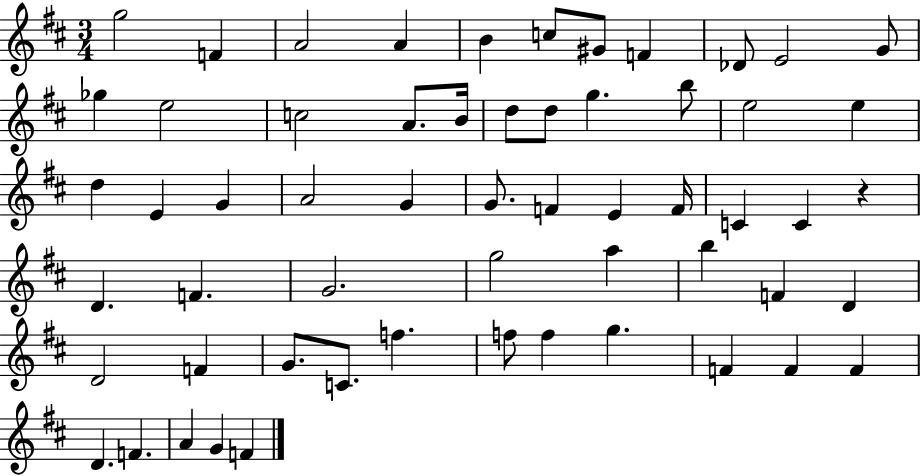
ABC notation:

X:1
T:
M:3/4
L:1/8
K:D
g4 =F2 | A4 A2 | B2 =c ^G =F2 | _D E4 G |
_g2 e4 | =c4 A3/2 B/2 | d d g3 b | e4 e2 |
d2 E2 G2 | A4 G2 | G3/2 =F2 E2 =F/2 | =C2 =C2 z2 |
D3 =F3 | G6 | g4 a2 | b2 =F2 D2 |
D4 =F2 | G3/2 =C3/2 =f3 | =f =f2 g3 | =F2 =F2 =F2 |
D3 =F3 | A2 G2 =F2 |]